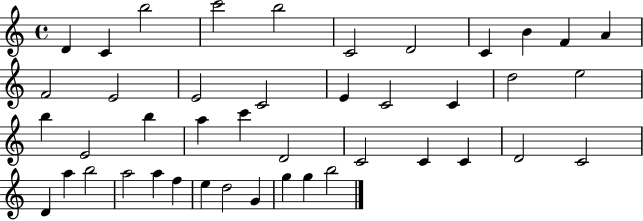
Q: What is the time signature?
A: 4/4